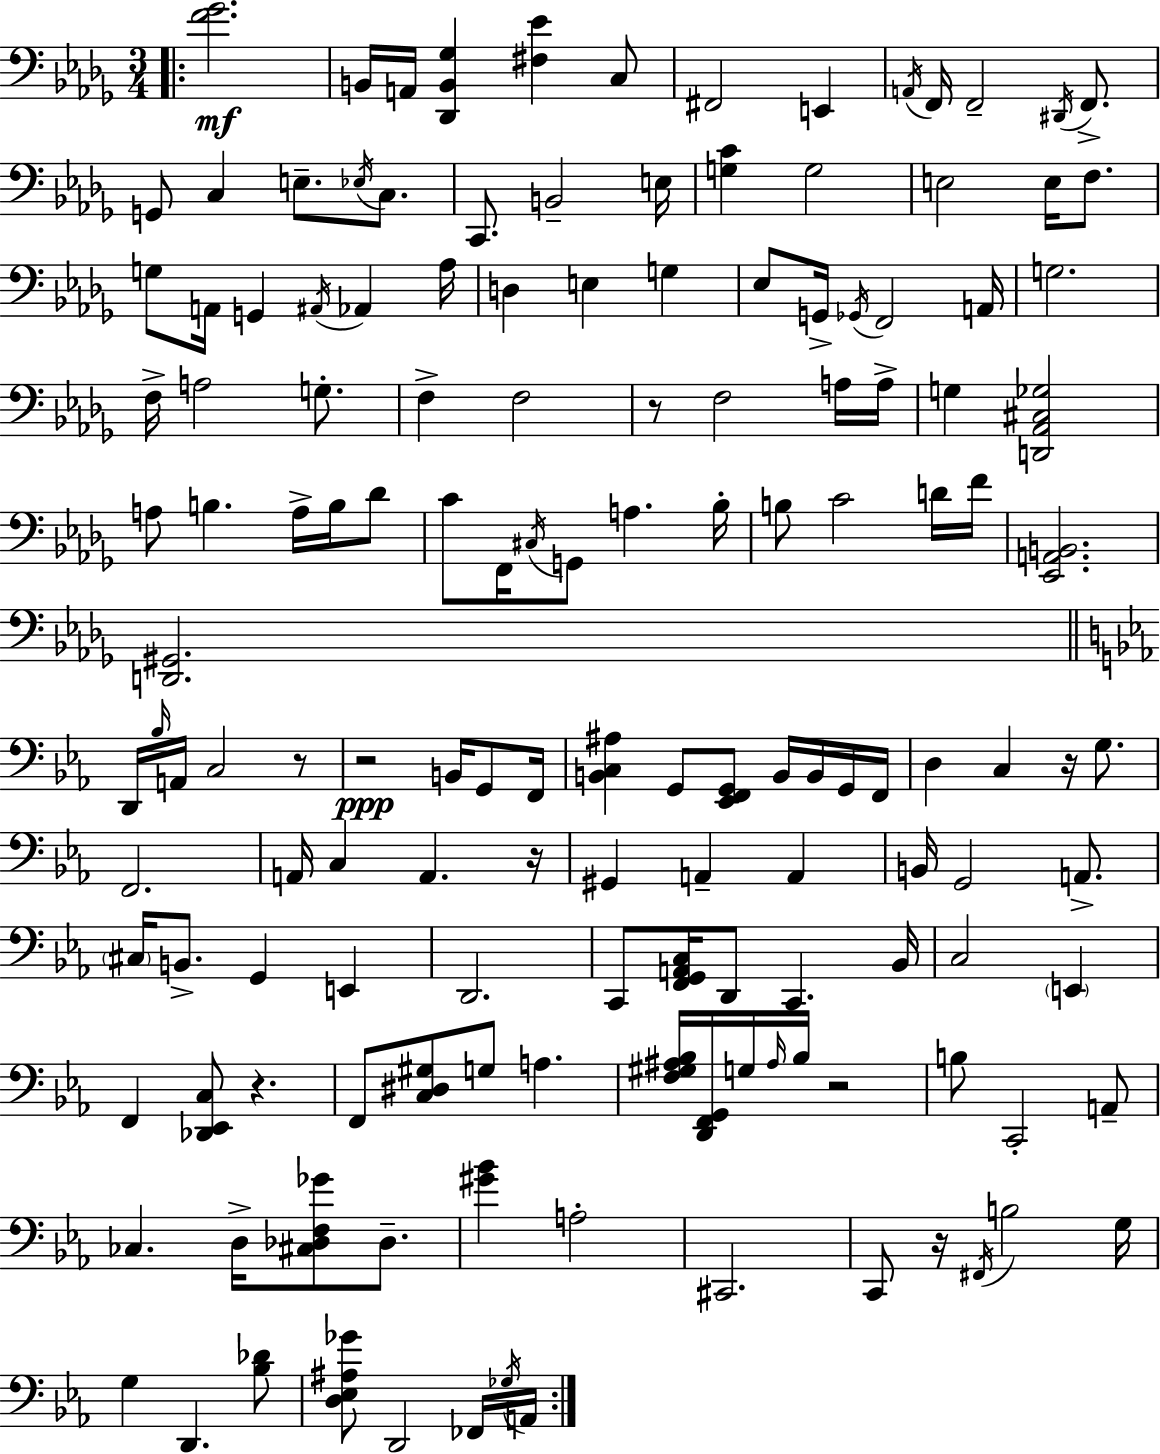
{
  \clef bass
  \numericTimeSignature
  \time 3/4
  \key bes \minor
  \repeat volta 2 { \bar ".|:" <f' ges'>2.\mf | b,16 a,16 <des, b, ges>4 <fis ees'>4 c8 | fis,2 e,4 | \acciaccatura { a,16 } f,16 f,2-- \acciaccatura { dis,16 } f,8.-> | \break g,8 c4 e8.-- \acciaccatura { ees16 } c8. | c,8. b,2-- e16 | <g c'>4 g2 | e2 e16 f8. | \break g8 a,16 g,4 \acciaccatura { ais,16 } aes,4 aes16 | d4 e4 g4 | ees8 g,16-> \acciaccatura { ges,16 } f,2 a,16 | g2. | \break f16-> a2 g8.-. | f4-> f2 | r8 f2 a16 a16-> | g4 <d, aes, cis ges>2 | \break a8 b4. a16-> b16 des'8 | c'8 f,16 \acciaccatura { cis16 } g,8 a4. bes16-. | b8 c'2 d'16 f'16 | <ees, a, b,>2. | \break <d, gis,>2. | \bar "||" \break \key ees \major d,16 \grace { bes16 } a,16 c2 r8 | r2\ppp b,16 g,8 f,16 | <b, c ais>4 g,8 <ees, f, g,>8 b,16 b,16 g,16 f,16 | d4 c4 r16 g8. | \break f,2. | a,16 c4 a,4. r16 | gis,4 a,4-- a,4 | b,16 g,2 a,8.-> | \break \parenthesize cis16 b,8.-> g,4 e,4 | d,2. | c,8 <f, g, a, c>16 d,8 c,4. bes,16 | c2 \parenthesize e,4 | \break f,4 <des, ees, c>8 r4. | f,8 <c dis gis>8 g8 a4. | <f gis ais bes>16 <d, f, g,>16 g16 \grace { ais16 } bes16 r2 | b8 c,2-. a,8-- | \break ces4. d16-> <cis des f ges'>8 des8.-- | <gis' bes'>4 a2-. | cis,2. | c,8 r16 \acciaccatura { fis,16 } b2 g16 | \break g4 d,4. <bes des'>8 | <d ees ais ges'>8 d,2 fes,16 \acciaccatura { ges16 } a,16 | }
}